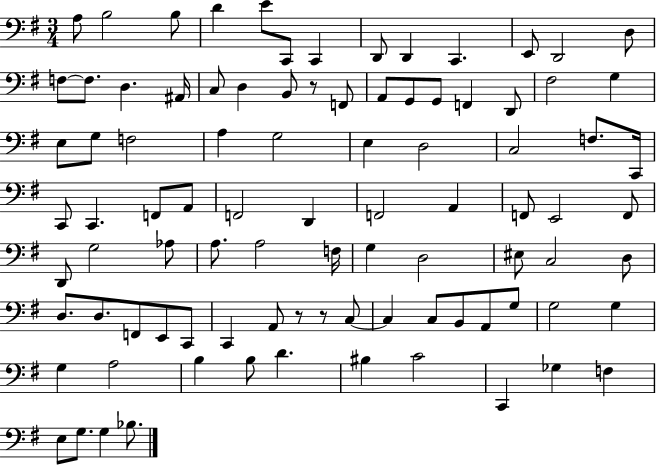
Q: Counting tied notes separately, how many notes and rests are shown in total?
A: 92